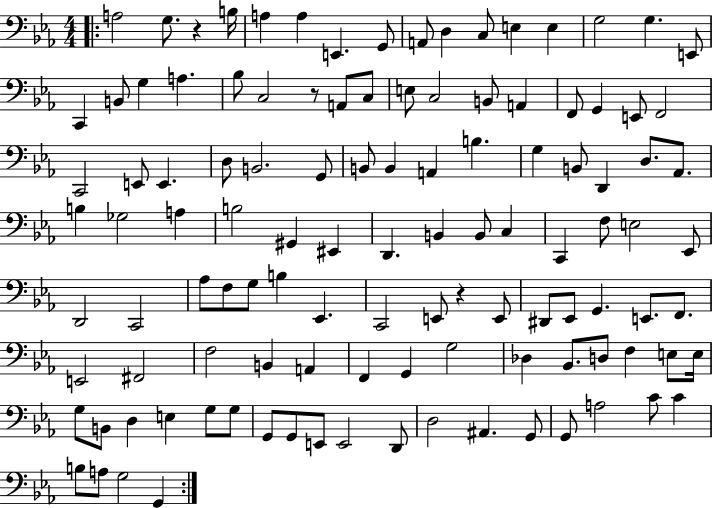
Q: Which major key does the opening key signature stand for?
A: Eb major